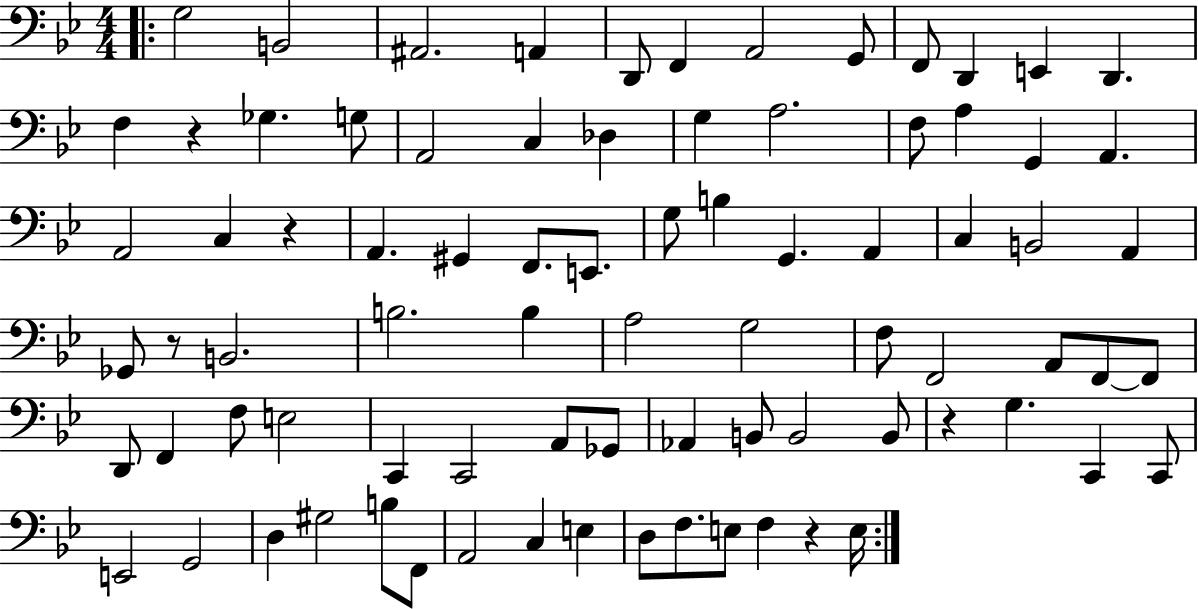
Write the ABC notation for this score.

X:1
T:
M:4/4
L:1/8
K:Bb clef=bass
|: G,4 =B,,4 | ^A,,6 =A,,2 | D,, F,,2 A,,4 G,, | F,, D,,2 =E,,2 D,,3 |
F,2 z2 _G,3 =G, | A,,4 C,2 _D,2 | G,2 A,6 | F, A,2 G,,2 A,,3 |
A,,4 C,2 z2 | A,,3 ^G,,2 F,,3/2 =E,,3/2 | G, =B,2 G,,3 A,,2 | C,2 =B,,4 A,,2 |
_G,, z =B,,6 | =B,6 =B,2 | A,4 G,4 | F, F,,4 A,, F,,- F,, |
D,, F,,2 F, =E,4 | C,,2 C,,4 A,, _G,, | _A,,2 =B,, =B,,4 =B,, | z2 G,3 C,,2 C,, |
=E,,4 G,,4 | D,2 ^G,4 =B, F,, | A,,4 C,2 =E,2 | D, F,3/2 =E, F,2 z2 =E,/2 :|